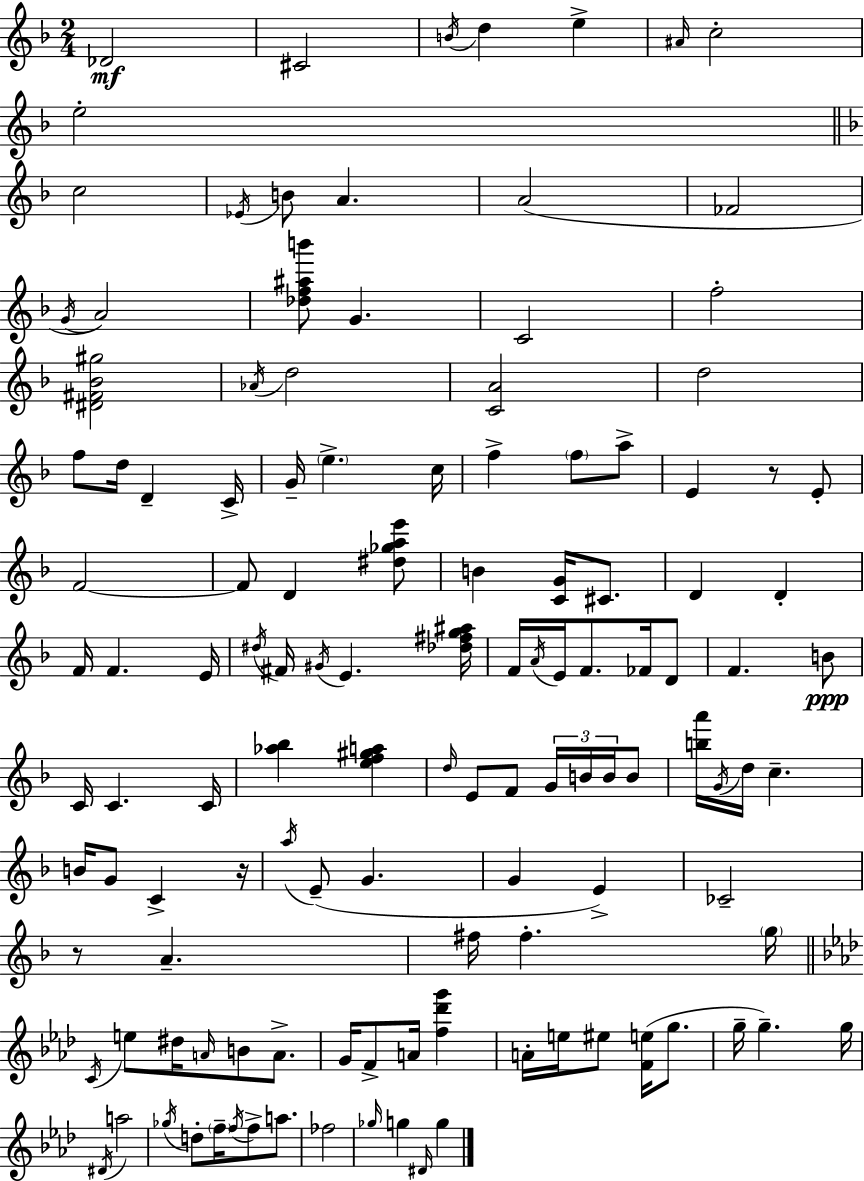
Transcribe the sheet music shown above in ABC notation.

X:1
T:
M:2/4
L:1/8
K:Dm
!mf!_D4 | ^C4 | {/=B/2} d2 !accent!e2 | {^A/2} .c4 |
.e4 ||
K:Dm
c4 | {/_E/2} =B A3 | (A4 | _F4 |
{/G/2} A4) | [_df^a=b'] G3 | C4 | .f4 |
[^D^FB^g]4 | {/_A/2} d4 | [CA]4 | d4 |
f d/2 !tenuto!D2 !accent!C/2 | !tenuto!G/2 !accent!e3 c/2 | !accent!f2 f !accent!a | E2 z .E |
F4- | F D2 [^d_gae'] | =B2 [CG]/2 ^C3/2 | D2 .D2 |
F/2 F3 E/2 | {/^d/2} ^F/2 {/^G/2} E3 [_d^f=g^a]/2 | F/2 {/A/2} E/2 F3/2 _F/2 D | F3 !ppp!=B |
C/2 C3 C/2 | [_ab]2 [ef^g=a]2 | {d/2} E F (3G/2 =B/2 =B/2 =B | [=ba']/2 {/G/2} d/2 !tenuto!c3 |
=B/2 G !accent!C2 z/2 | {/a/2} (!tenuto!E G3 | G2 !accent!E2) | !tenuto!_C4 |
z !tenuto!A3 | ^f/2 .^f3 g/2 ||
K:Ab
{/C/2} =e ^d/2 {=A/2} =B !accent!=A3/2 | G/2 !accent!F =A/2 [fd'g']2 | .=A/2 =e/2 ^e ([F=e]/2 g3/2 | !tenuto!g/2 !tenuto!g3) g/2 |
{/^D/2} =a4 | {/_g/2} .=d !tenuto!f/2 {/f/2} !accent!f =a3/2 | _f4 | {_g/2} =g2 {^D/2} =g2 |]